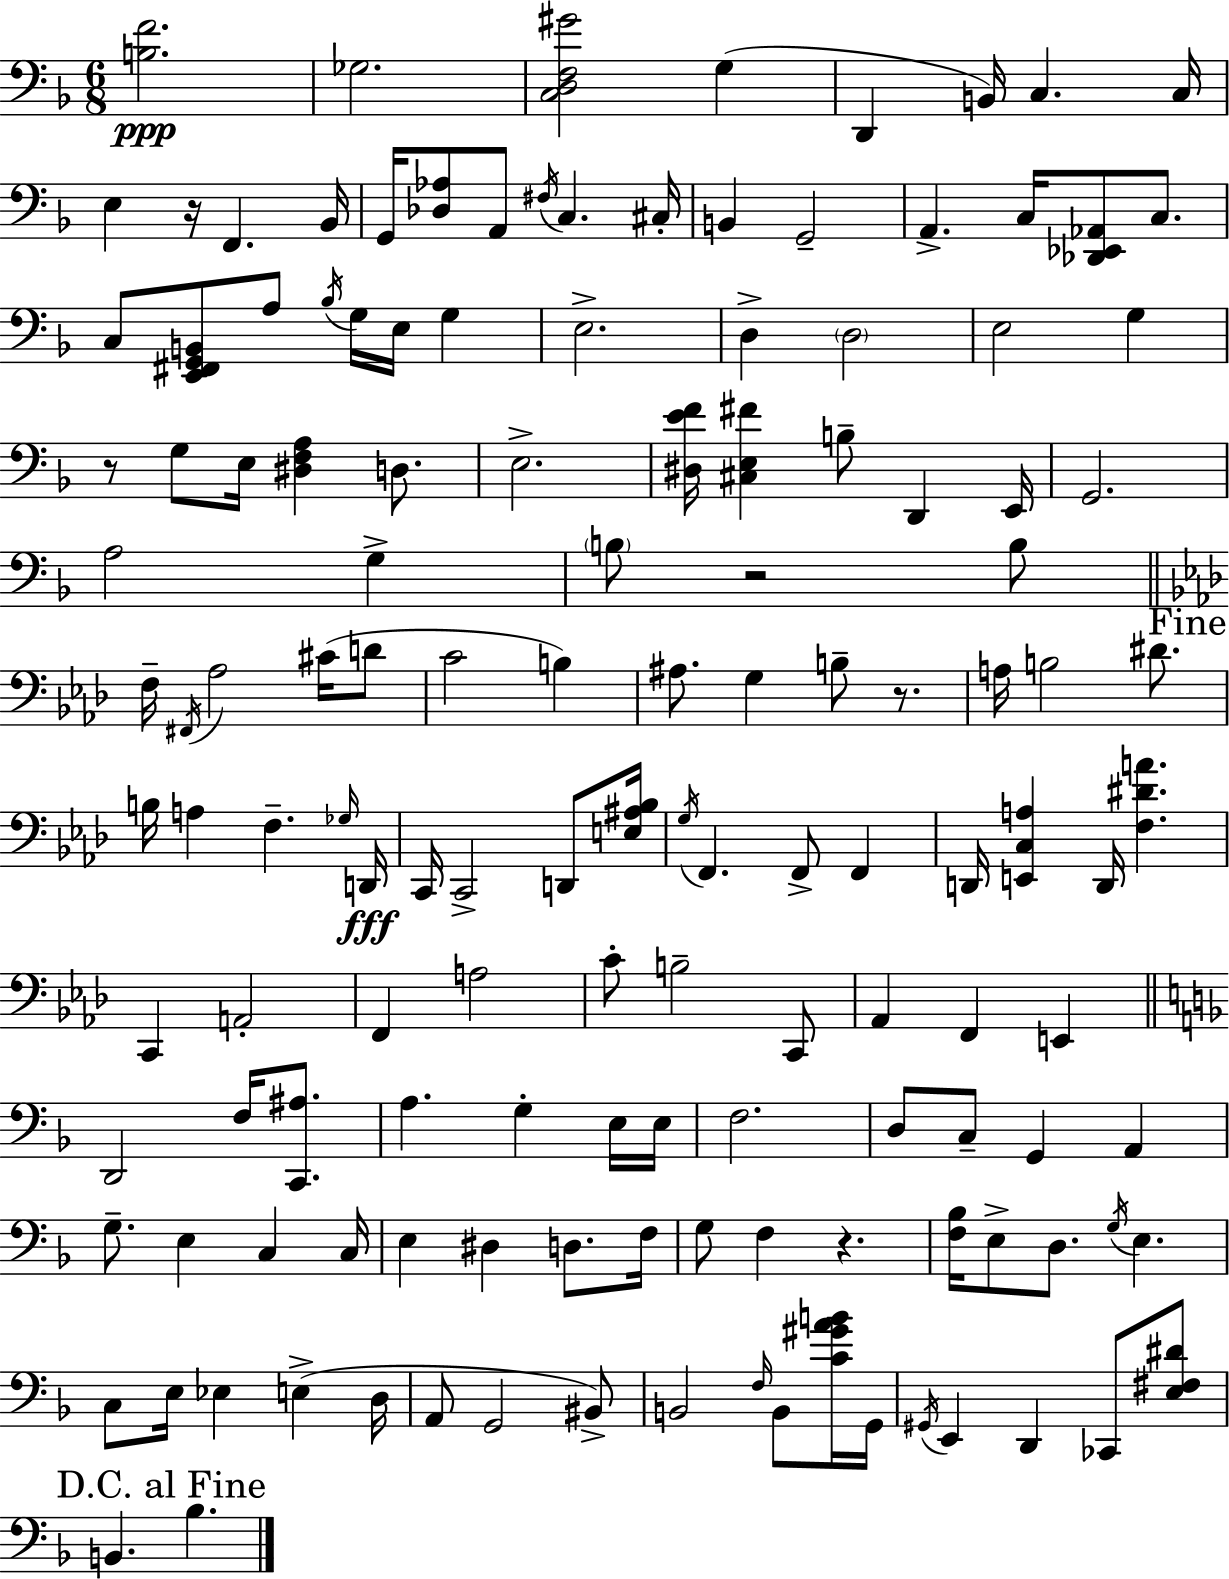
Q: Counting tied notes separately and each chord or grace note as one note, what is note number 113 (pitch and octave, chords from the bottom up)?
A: [F3,Bb3]